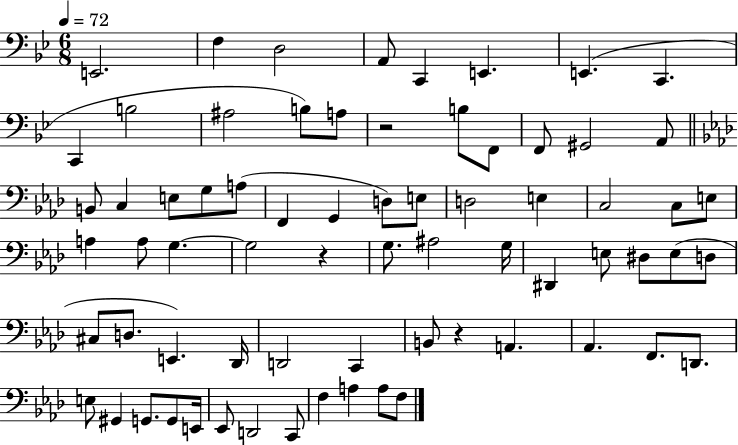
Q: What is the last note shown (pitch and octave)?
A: F3